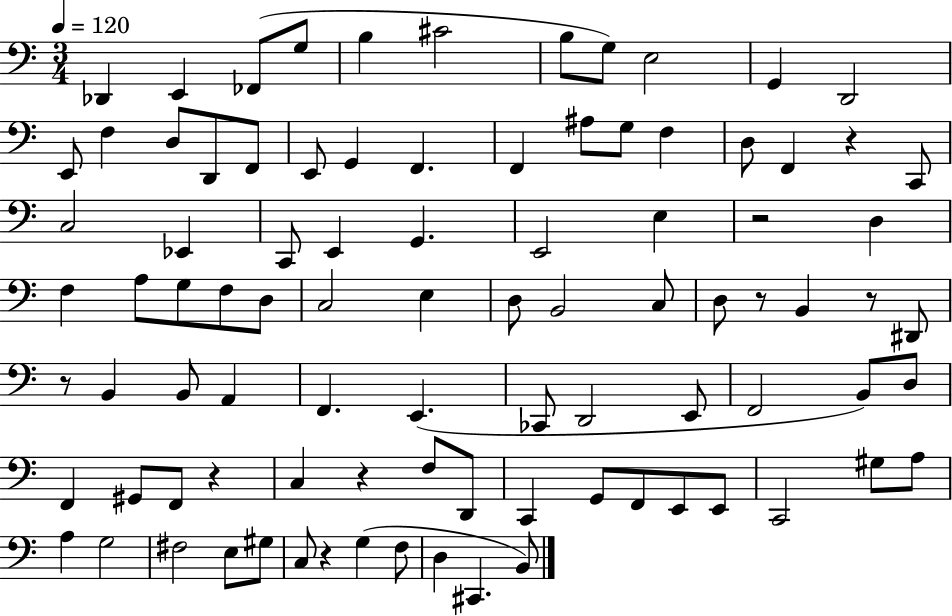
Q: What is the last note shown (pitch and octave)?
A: B2